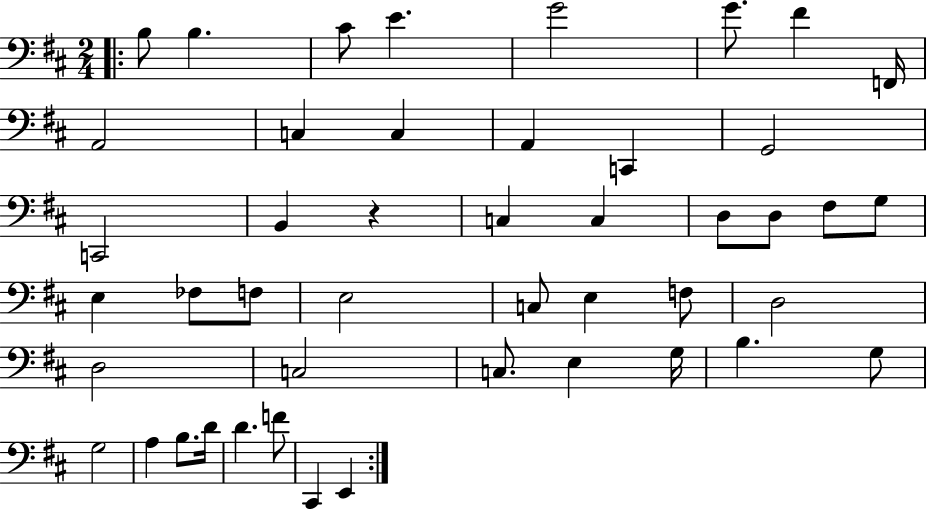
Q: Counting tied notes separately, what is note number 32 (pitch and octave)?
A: C3